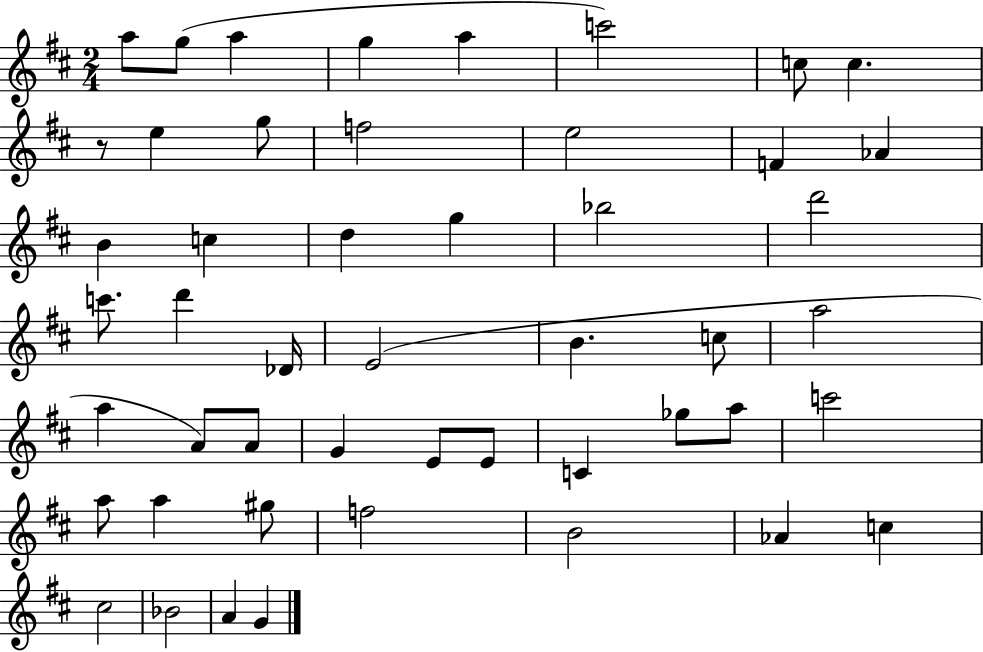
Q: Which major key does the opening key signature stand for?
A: D major